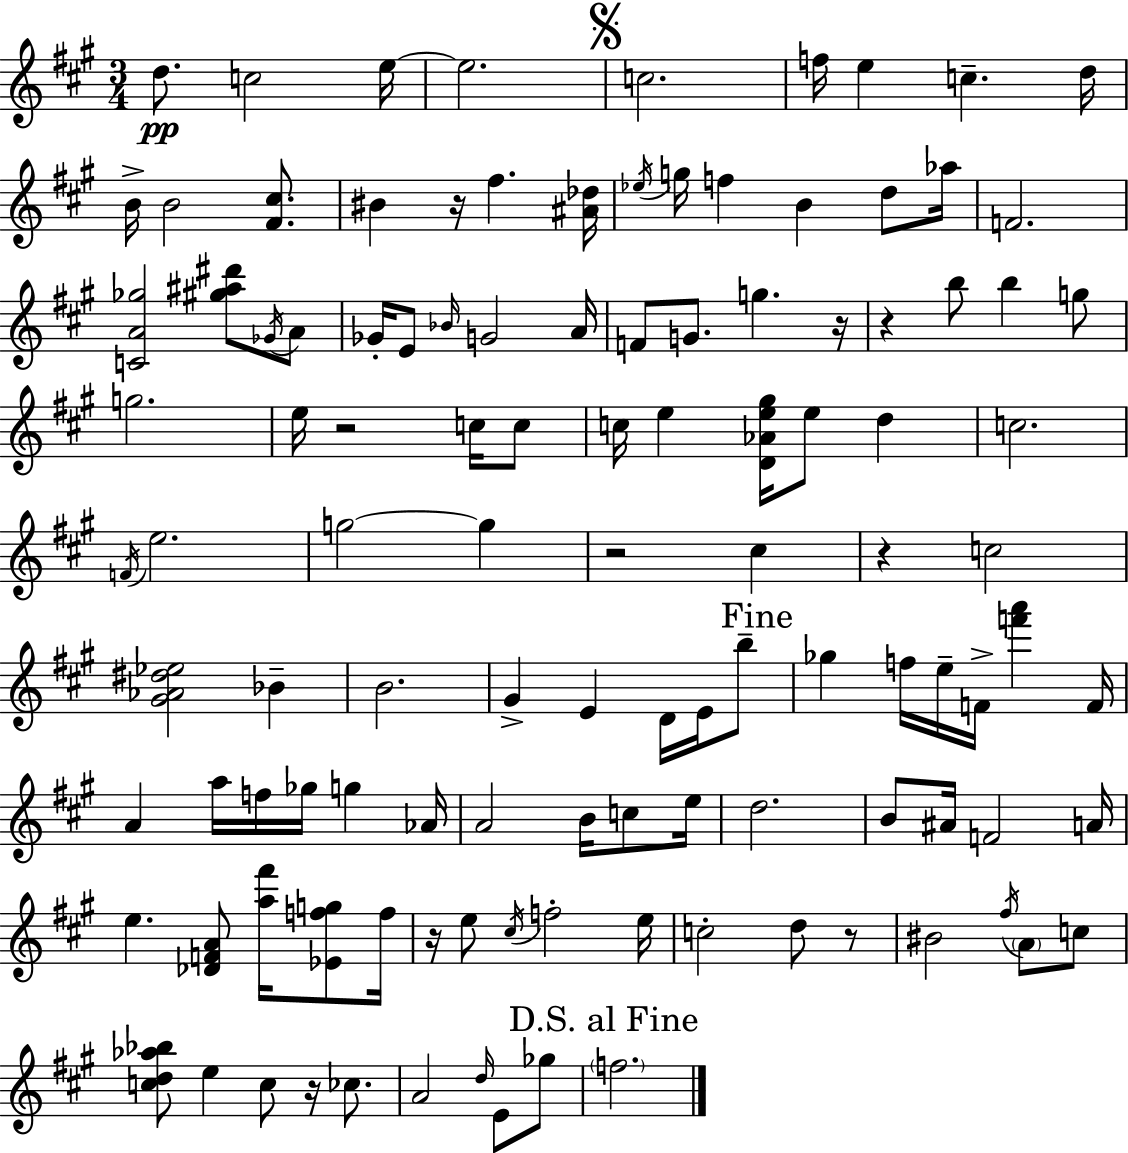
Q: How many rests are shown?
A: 9